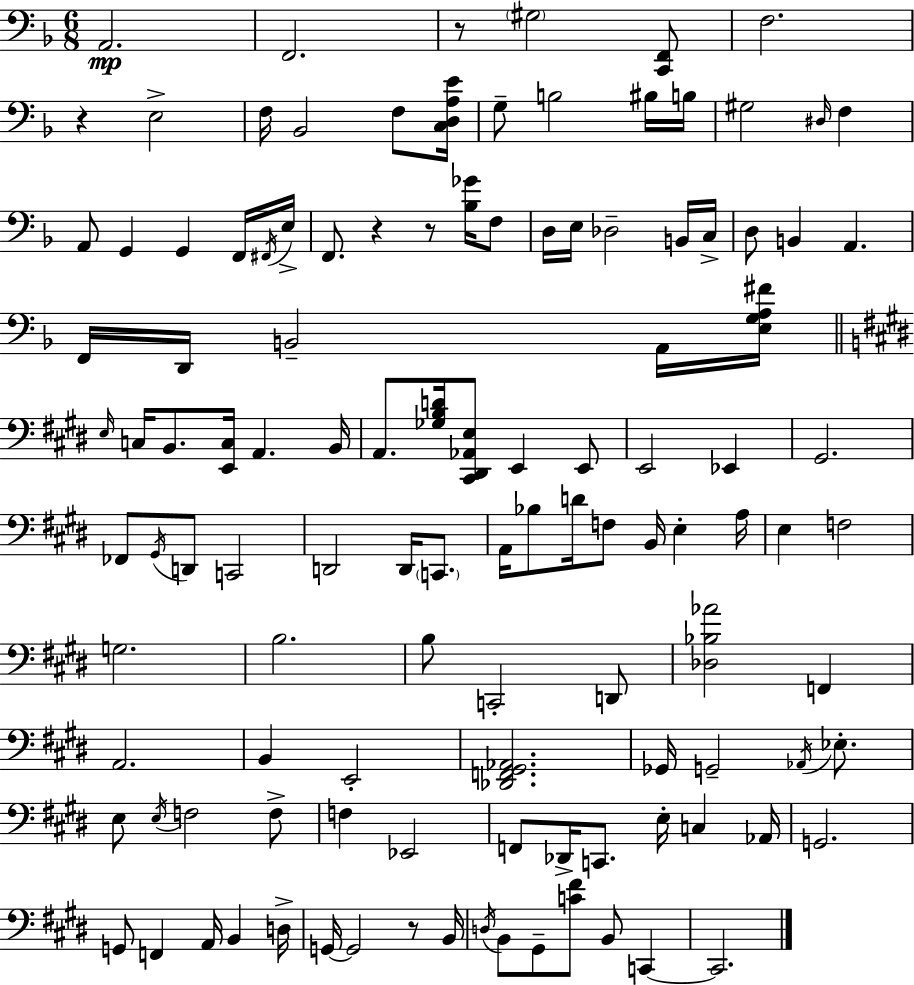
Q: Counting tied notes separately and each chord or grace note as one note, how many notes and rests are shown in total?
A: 117